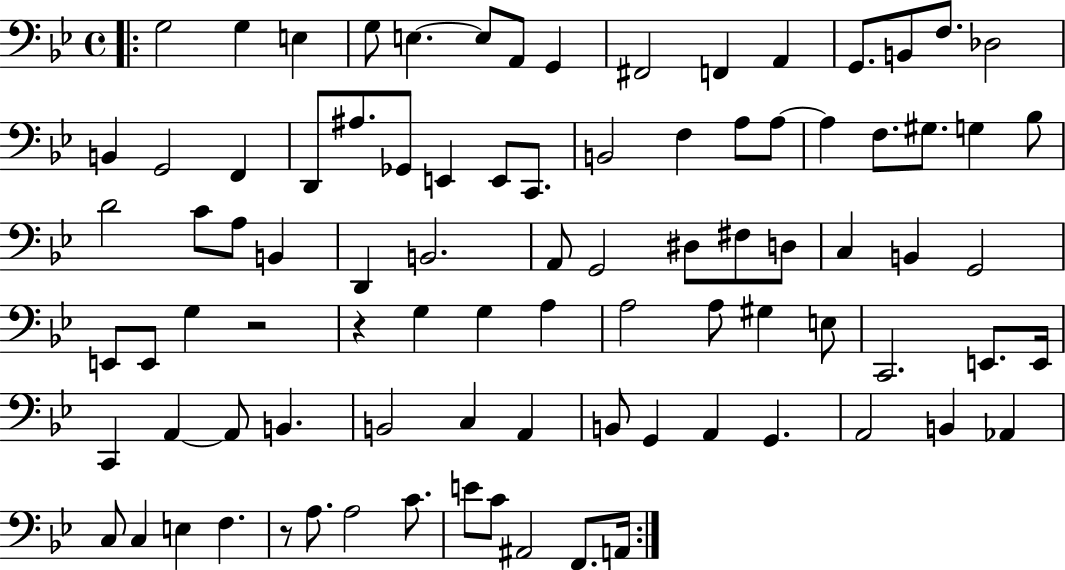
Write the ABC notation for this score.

X:1
T:
M:C
L:1/8
K:Bb clef=bass
|: G,4 G,2 =E,2 | G, =E,3- =E, A,, G,,2 | ^F,,4 =F,,2 A,,2 | G,,3/2 =B,, F,3/2 _D,4 |
=B,,2 G,,4 F,,2 | D,, ^A,3/2 _G,, =E,,2 =E,, C,,3/2 | =B,,4 F,2 A, A,- | A,2 F,3/2 ^G,3/2 =G,2 B, |
D4 C A, =B,,2 | D,,2 =B,,6 | A,, G,,4 ^D, ^F, =D, | C,2 =B,,2 G,,4 |
=E,, =E,, G,2 z4 | z2 G,2 G,2 A,2 | A,4 A, ^G,2 =E, | C,,6 =E,,3/2 =E,,/2 |
C,,2 A,,2- A,, =B,,3 | =B,,4 C,2 A,,2 | =B,, G,,2 A,,2 G,,3 | A,,4 =B,,2 _A,,2 |
C, C,2 =E,2 F,3 | z A,3/2 A,4 C3/2 | =E C ^A,,4 F,,3/2 =A,,/2 :|